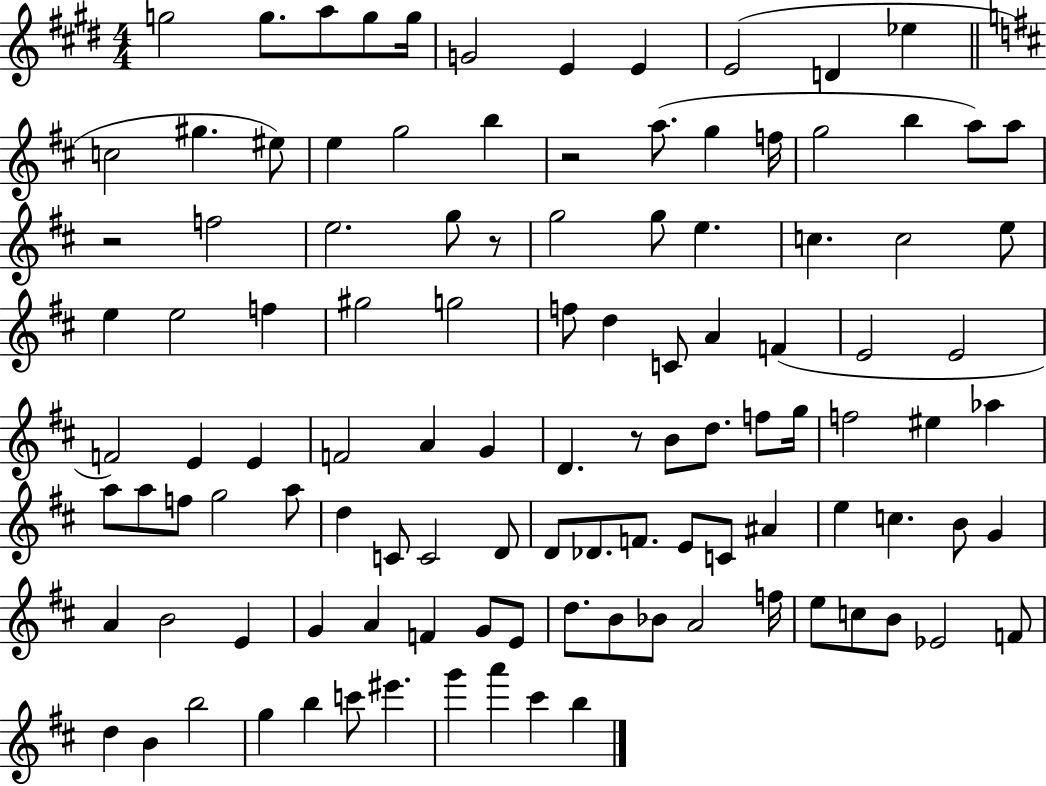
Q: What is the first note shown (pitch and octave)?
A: G5